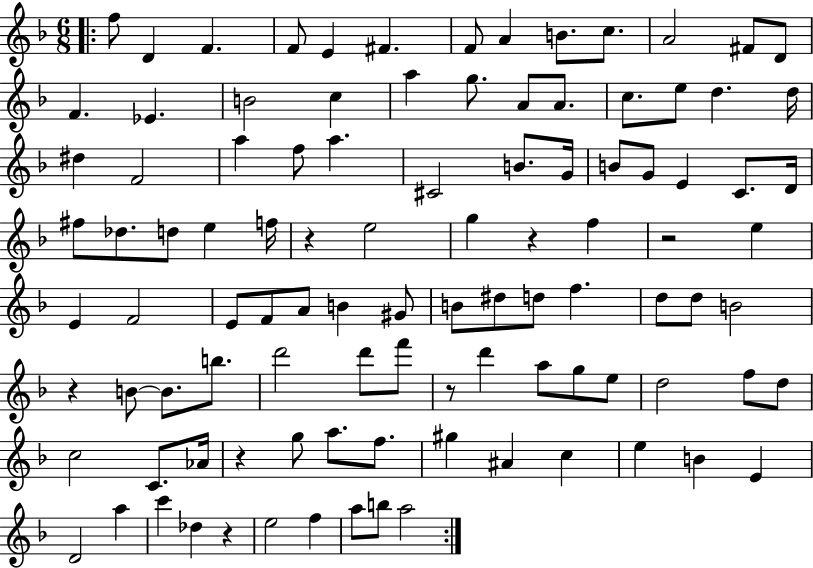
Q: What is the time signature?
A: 6/8